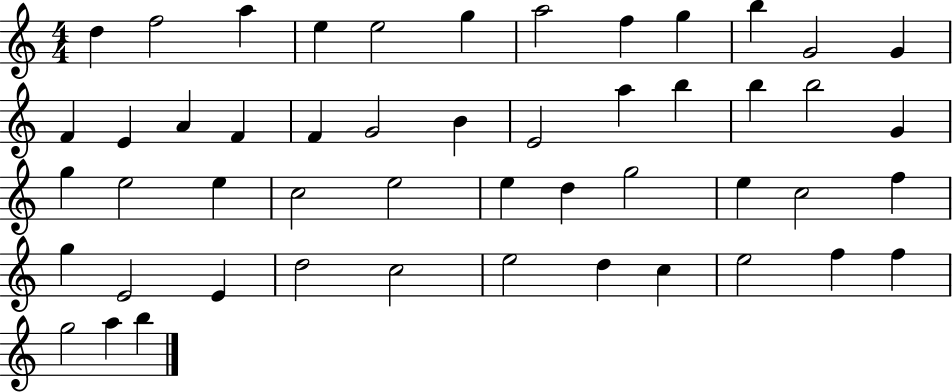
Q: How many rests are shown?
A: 0